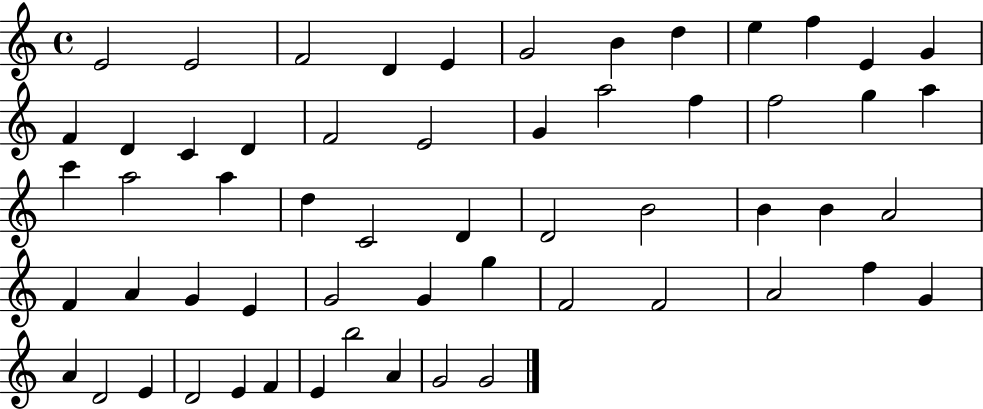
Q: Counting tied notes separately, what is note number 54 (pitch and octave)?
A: E4